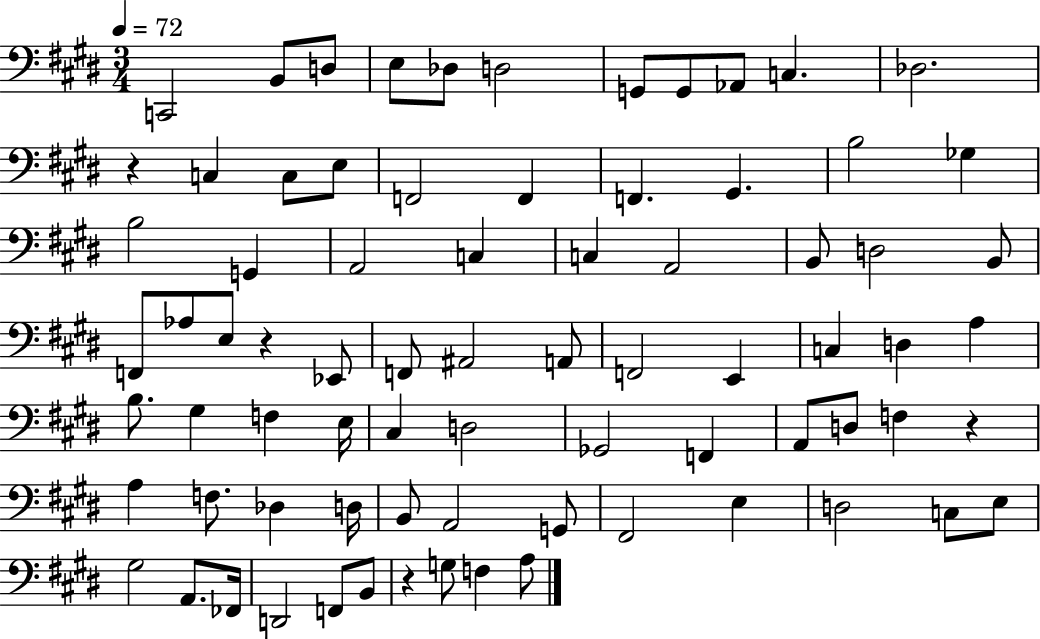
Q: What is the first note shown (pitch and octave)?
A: C2